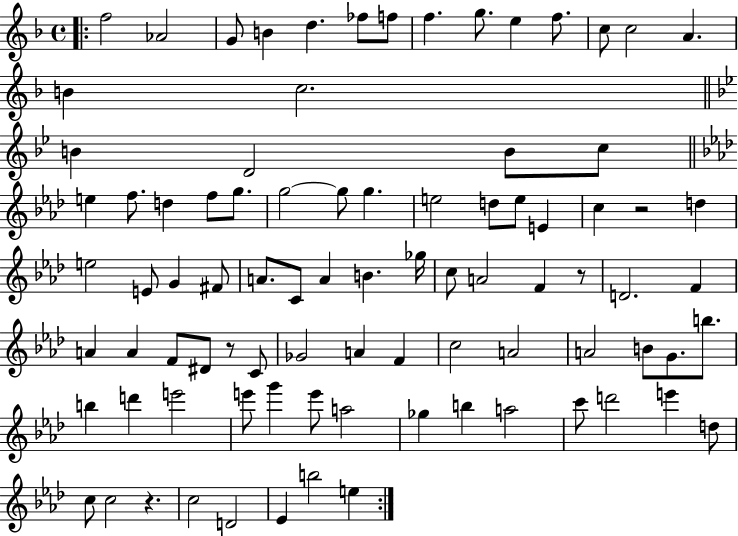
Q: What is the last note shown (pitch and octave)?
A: E5